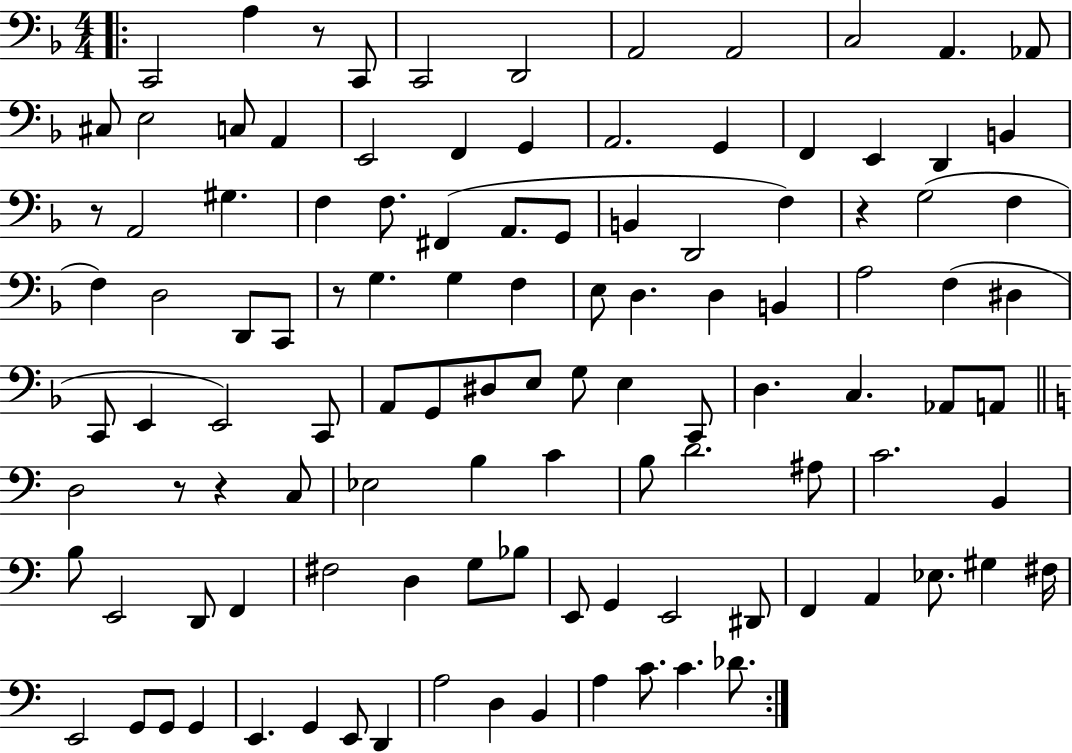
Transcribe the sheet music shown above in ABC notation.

X:1
T:
M:4/4
L:1/8
K:F clef=bass
|: C,,4 A,2 z C,, | C,,4 D,,4 | A,,4 A,,4 | C,4 A,,3 _A,, |
^C, E,4 =C, A,,2 | E,,4 F,,2 G,,2 | A,,6 G,,2 | F,,2 E,,2 D,,2 =B,,2 |
z A,,4 ^G,3 | F,2 F,3/2 (^F,,2 A,,3/2 G,, | =B,,2 D,,4 F,2) | z2 (G,4 F,2 |
F,2) D,4 D,, C,, | z G,3 G,2 F,2 | E, D,3 D,2 =B,,2 | A,4 (F,2 ^D,2 |
C,, E,,2 E,,4) C,, | A,, G,, ^D, E, G, E,2 C,, | D,3 C,3 _A,, =A,, ||
K:C clef=bass
D,4 z z2 C, | _E,4 B,2 C2 | B, D6 ^A, | C6 B,,2 |
B, E,,4 D,, F,,2 | ^F,4 D,2 G, _B, | E,, G,,2 E,,4 ^D,, | F,,2 A,,2 _E,3/2 ^G,2 ^F,/2 |
E,,4 G,, G,, G,,2 | E,,3 G,,2 E,, D,,2 | A,4 D,2 B,,2 | A,2 C3/2 C3 _D3/2 :|